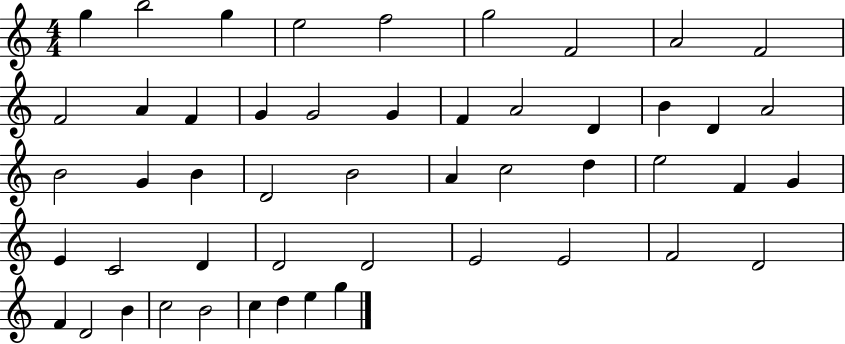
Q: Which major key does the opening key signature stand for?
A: C major